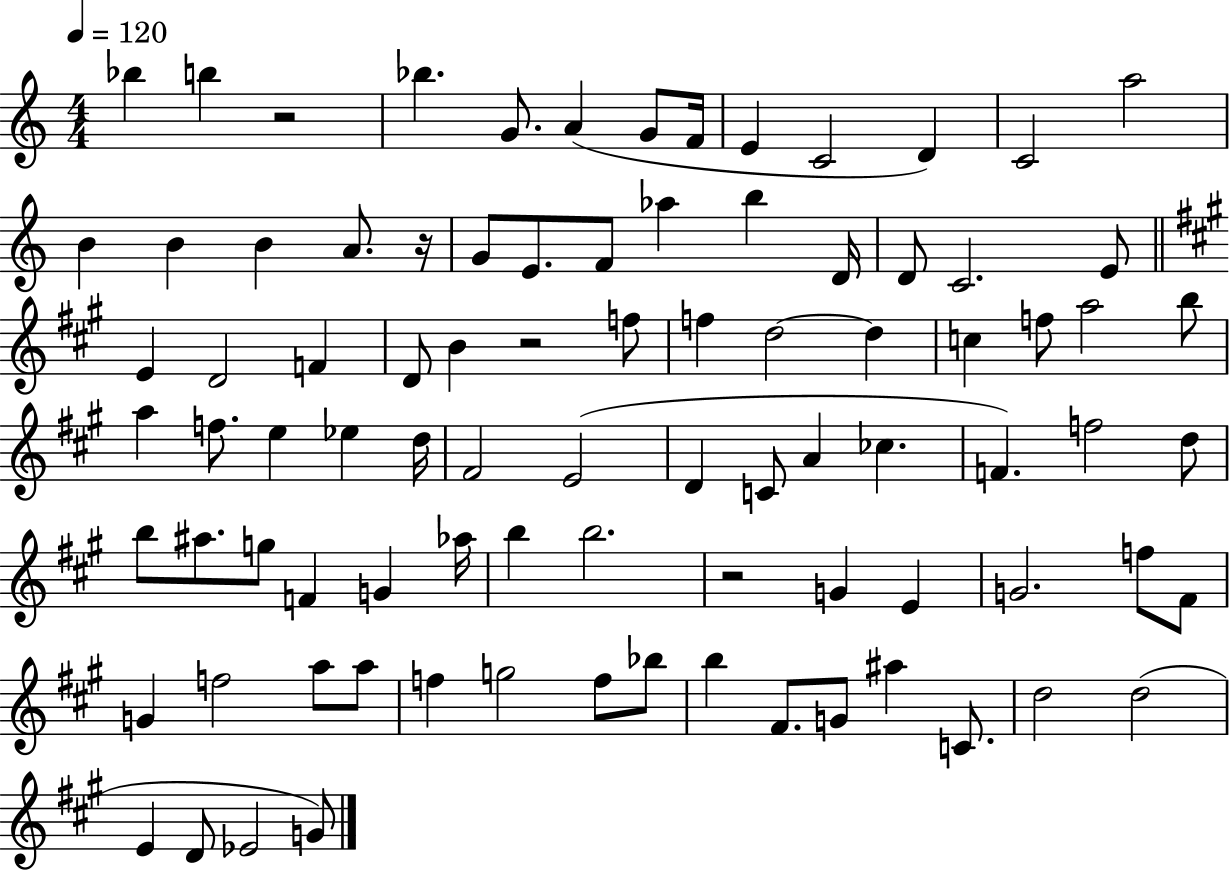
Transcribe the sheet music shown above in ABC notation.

X:1
T:
M:4/4
L:1/8
Q:1/4=120
K:C
_b2 =b2 z4 | _b3 G3/2 (A2 G F/2 | E2 C4 D2) | C4 a4 |
B2 B2 B2 A3/2 z/2 | G E3/2 F _a2 b2 D/2 | D C6 E ||
K:A
E2 D4 =F2 | D B2 z4 =f | =f2 d4- d2 | =c2 =f a4 b |
a2 =f3/2 e2 _e2 d/2 | F4 (E4 | D2 =C A2 _c3 | =F3) =f4 d |
b ^a3/2 =g =F2 =G2 _a/2 | b2 b6 | z4 =G2 E2 | =G6 =f ^F |
=G2 =f4 a a | =f2 =g4 =f _b | b2 F3/2 =G ^a2 =C3/2 | d4 (d4 |
E2 D _E4 =G) |]